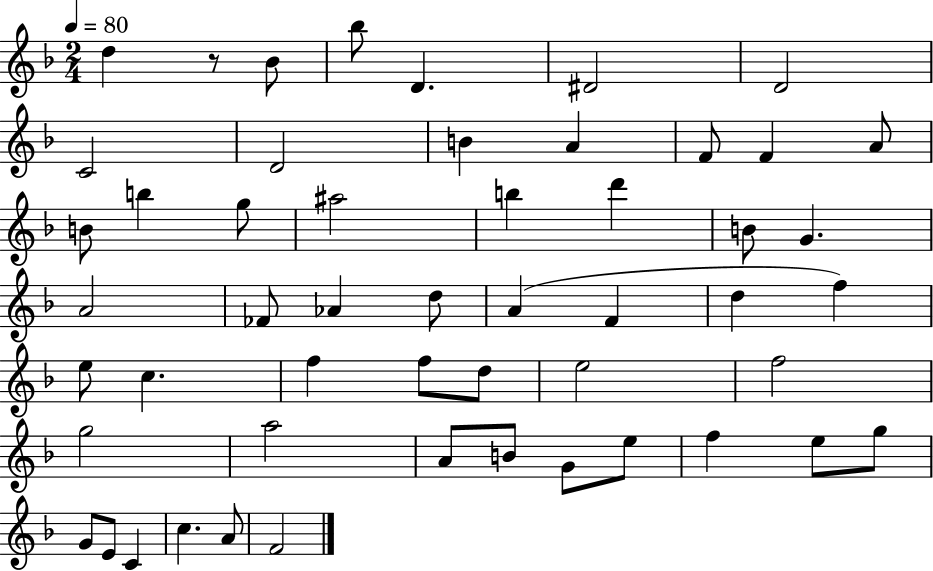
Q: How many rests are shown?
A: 1